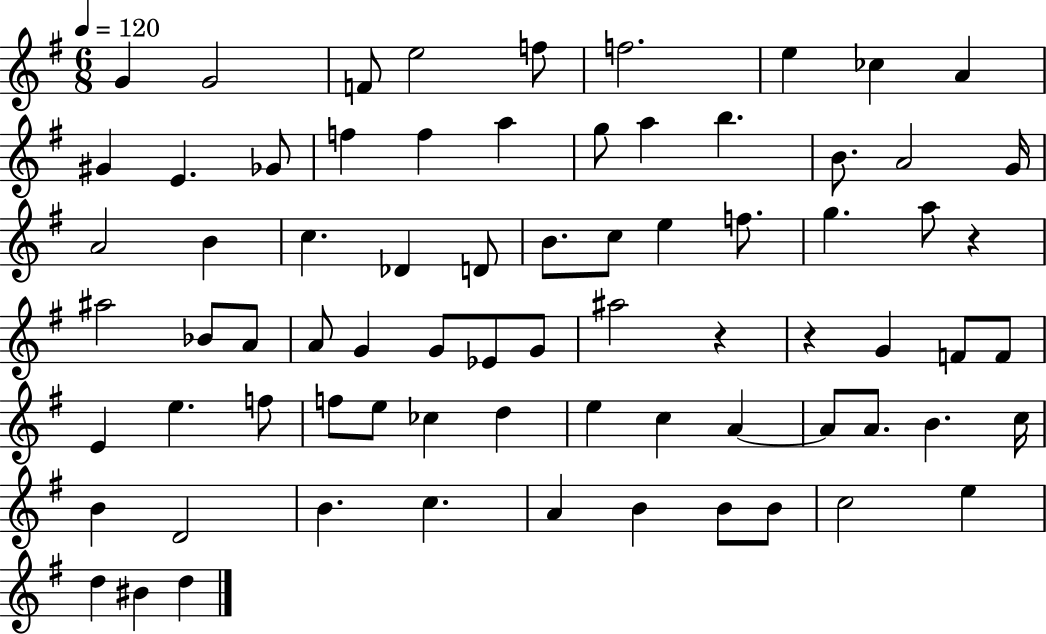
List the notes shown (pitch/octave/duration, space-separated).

G4/q G4/h F4/e E5/h F5/e F5/h. E5/q Cb5/q A4/q G#4/q E4/q. Gb4/e F5/q F5/q A5/q G5/e A5/q B5/q. B4/e. A4/h G4/s A4/h B4/q C5/q. Db4/q D4/e B4/e. C5/e E5/q F5/e. G5/q. A5/e R/q A#5/h Bb4/e A4/e A4/e G4/q G4/e Eb4/e G4/e A#5/h R/q R/q G4/q F4/e F4/e E4/q E5/q. F5/e F5/e E5/e Cb5/q D5/q E5/q C5/q A4/q A4/e A4/e. B4/q. C5/s B4/q D4/h B4/q. C5/q. A4/q B4/q B4/e B4/e C5/h E5/q D5/q B#4/q D5/q